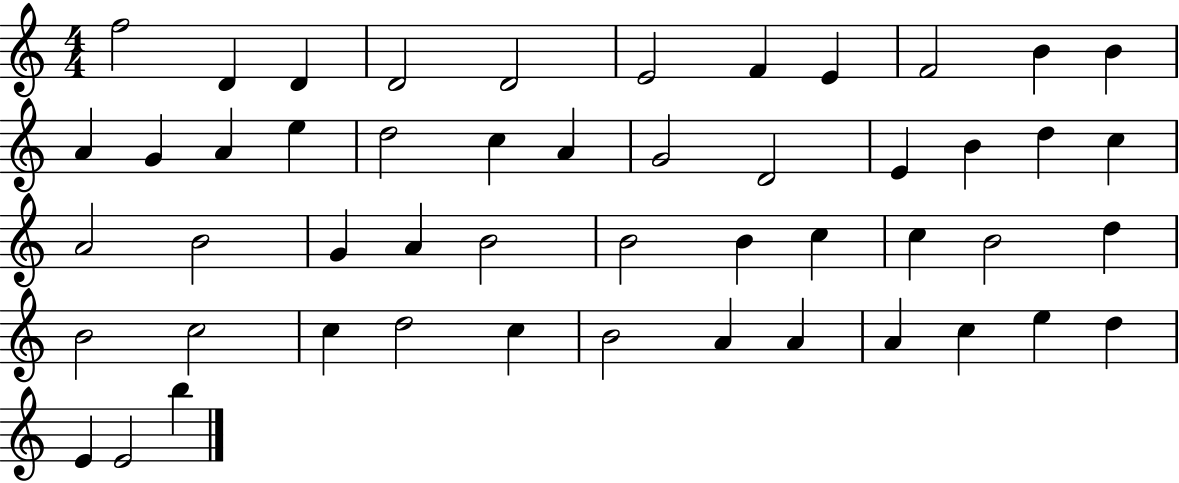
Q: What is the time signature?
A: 4/4